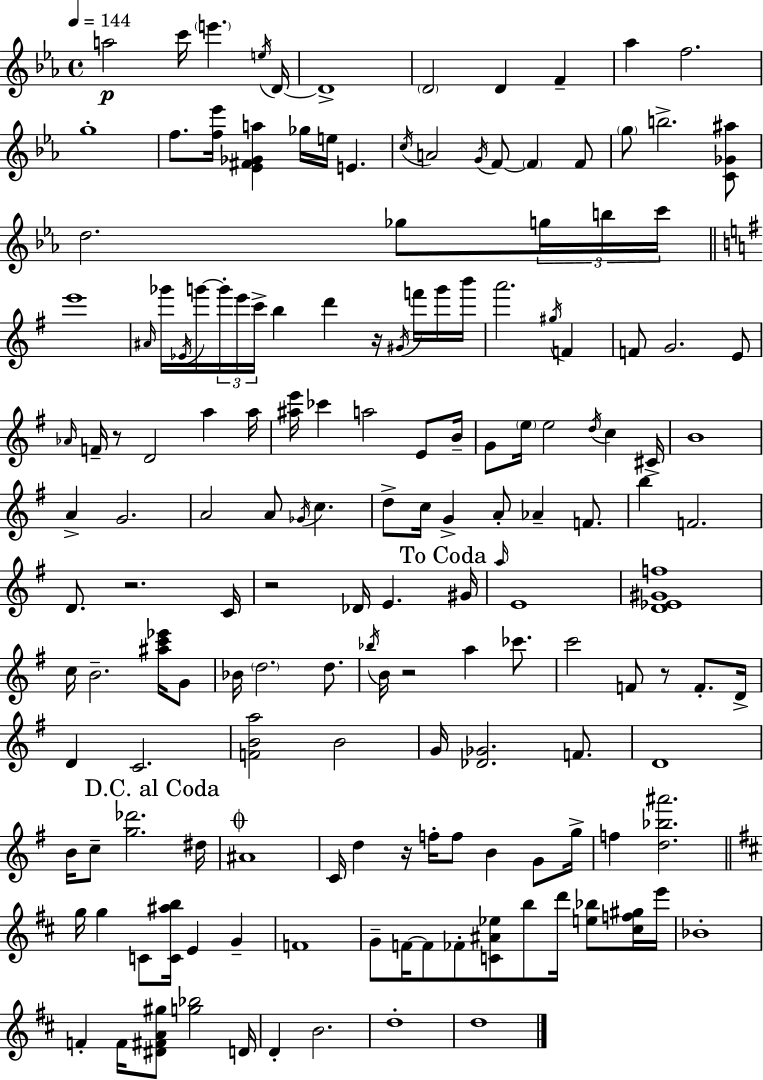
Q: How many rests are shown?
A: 7